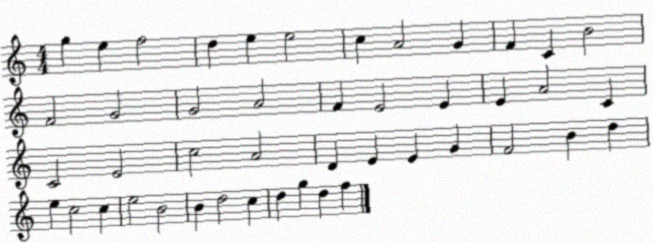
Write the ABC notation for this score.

X:1
T:
M:4/4
L:1/8
K:C
g2 e2 f4 | d2 e2 e4 | c2 A4 G2 | F2 C2 B4 |
F4 G4 | G4 A4 | F2 E4 E2 | E2 A4 C2 |
C4 E4 | c4 A4 | D2 E2 E2 G2 | F4 B2 d2 |
e2 c4 c2 | e4 B4 | B2 d4 c2 | d2 g2 d2 f2 |]